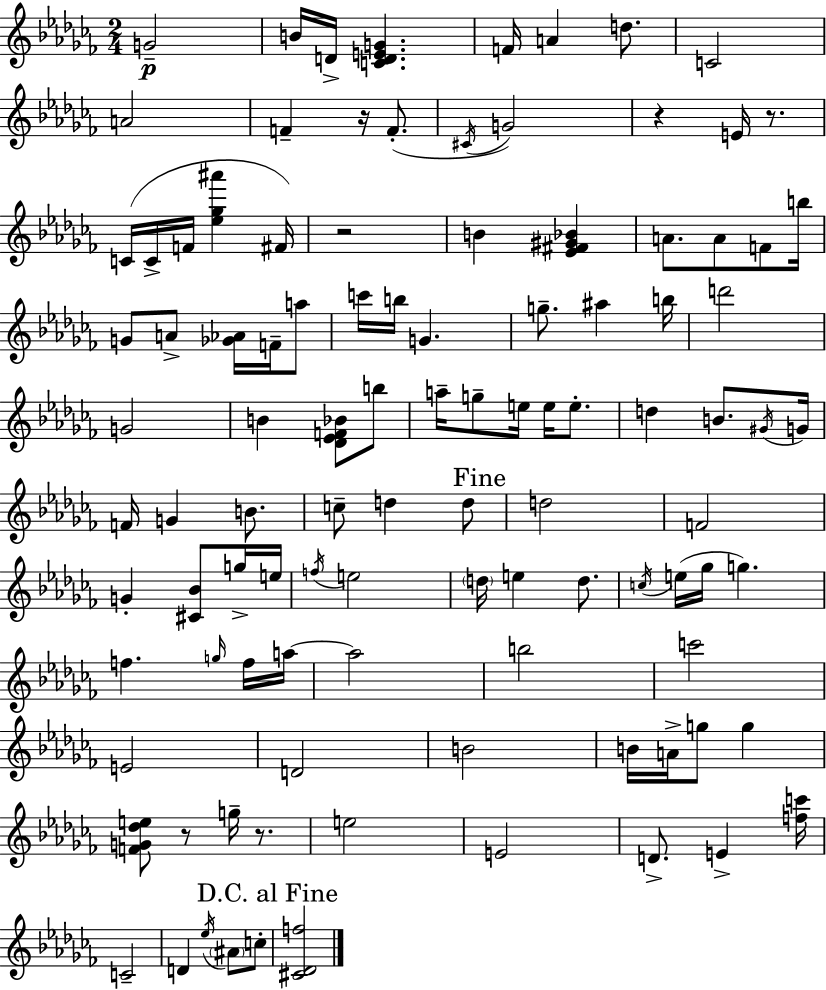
{
  \clef treble
  \numericTimeSignature
  \time 2/4
  \key aes \minor
  g'2--\p | b'16 d'16-> <c' d' e' g'>4. | f'16 a'4 d''8. | c'2 | \break a'2 | f'4-- r16 f'8.-.( | \acciaccatura { cis'16 } g'2) | r4 e'16 r8. | \break c'16( c'16-> f'16 <ees'' ges'' ais'''>4 fis'16) | r2 | b'4 <ees' fis' gis' bes'>4 | a'8. a'8 f'8 b''16 | \break g'8 a'8-> <ges' aes'>16 f'16-- a''8 | c'''16 b''16 g'4. | g''8.-- ais''4 b''16 | d'''2 | \break g'2 | b'4 <des' ees' f' bes'>8 b''8 | a''16-- g''8-- e''16 e''16 e''8.-. | d''4 b'8. \acciaccatura { gis'16 } g'16 | \break f'16 g'4 b'8. | c''8-- d''4 d''8 | \once \override Score.RehearsalMark.break-visibility = #begin-of-line-invisible \once \override Score.RehearsalMark.self-alignment-X = #RIGHT \mark "Fine" d''2 | f'2 | \break g'4-. <cis' bes'>8 g''16-> e''16 | \acciaccatura { f''16 } e''2 | \parenthesize d''16 e''4 d''8. | \acciaccatura { c''16 }( e''16 ges''16 g''4.) | \break f''4. \grace { g''16 } f''16 a''16~ | a''2 | b''2 | c'''2 | \break e'2 | d'2 | b'2 | b'16 a'16-> g''8 g''4 | \break <f' g' des'' e''>8 r8 g''16-- r8. | e''2 | e'2 | d'8.-> e'4-> <f'' c'''>16 | \break c'2-- | d'4 \acciaccatura { ees''16 } \parenthesize ais'8 c''8-. | <cis' des' f''>2 | \once \override Score.RehearsalMark.break-visibility = #begin-of-line-invisible \once \override Score.RehearsalMark.self-alignment-X = #RIGHT \mark "D.C. al Fine" \bar "|."
}